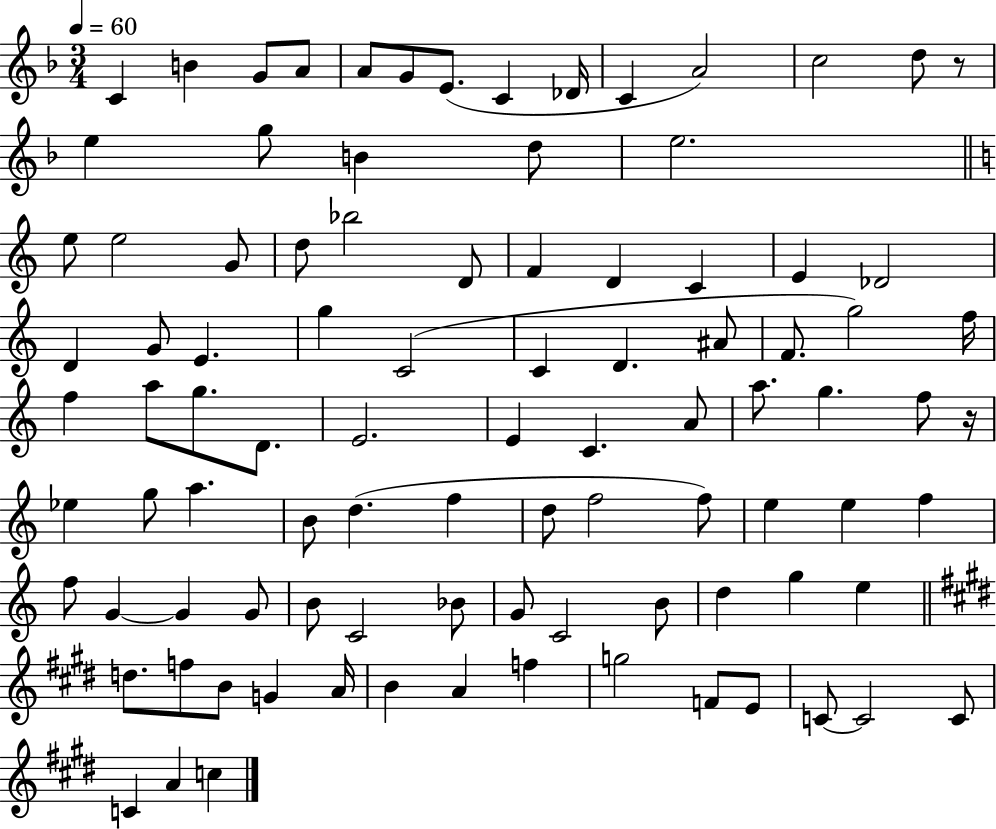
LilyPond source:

{
  \clef treble
  \numericTimeSignature
  \time 3/4
  \key f \major
  \tempo 4 = 60
  c'4 b'4 g'8 a'8 | a'8 g'8 e'8.( c'4 des'16 | c'4 a'2) | c''2 d''8 r8 | \break e''4 g''8 b'4 d''8 | e''2. | \bar "||" \break \key c \major e''8 e''2 g'8 | d''8 bes''2 d'8 | f'4 d'4 c'4 | e'4 des'2 | \break d'4 g'8 e'4. | g''4 c'2( | c'4 d'4. ais'8 | f'8. g''2) f''16 | \break f''4 a''8 g''8. d'8. | e'2. | e'4 c'4. a'8 | a''8. g''4. f''8 r16 | \break ees''4 g''8 a''4. | b'8 d''4.( f''4 | d''8 f''2 f''8) | e''4 e''4 f''4 | \break f''8 g'4~ g'4 g'8 | b'8 c'2 bes'8 | g'8 c'2 b'8 | d''4 g''4 e''4 | \break \bar "||" \break \key e \major d''8. f''8 b'8 g'4 a'16 | b'4 a'4 f''4 | g''2 f'8 e'8 | c'8~ c'2 c'8 | \break c'4 a'4 c''4 | \bar "|."
}